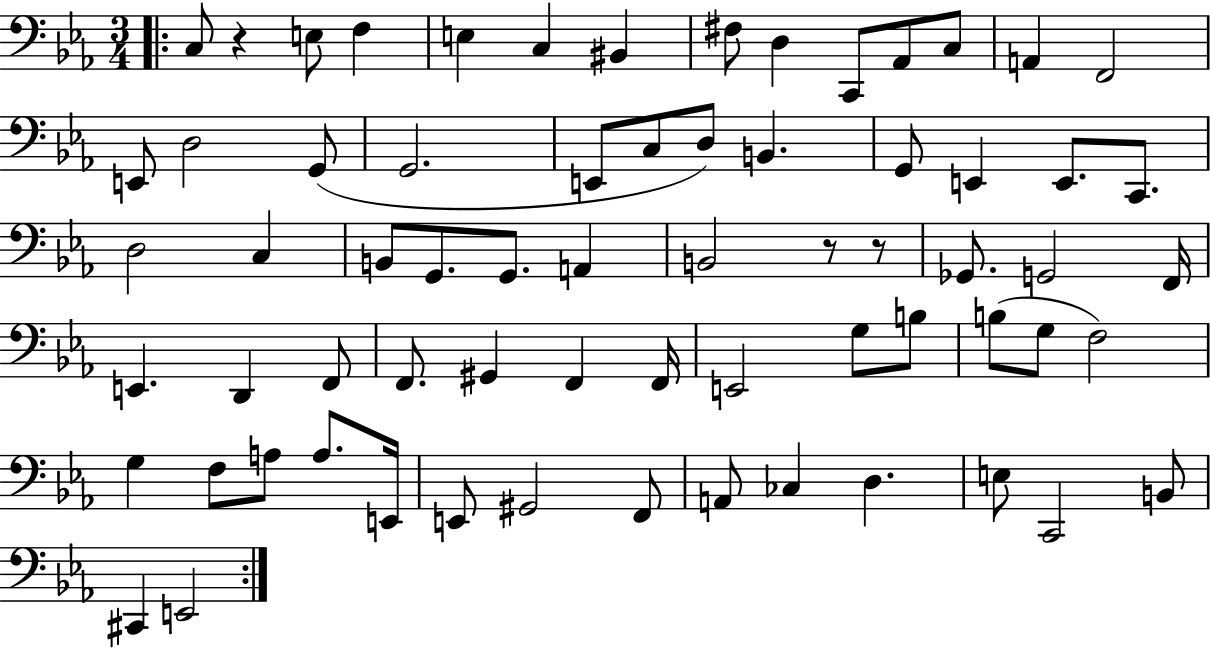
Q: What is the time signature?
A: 3/4